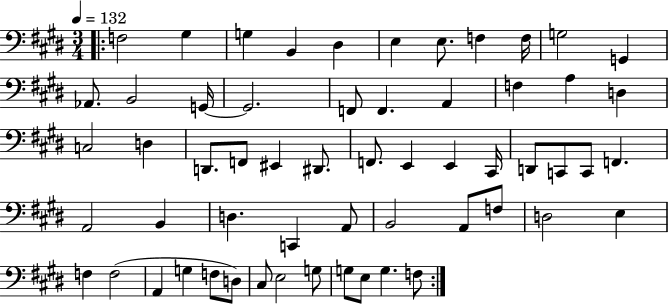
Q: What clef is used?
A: bass